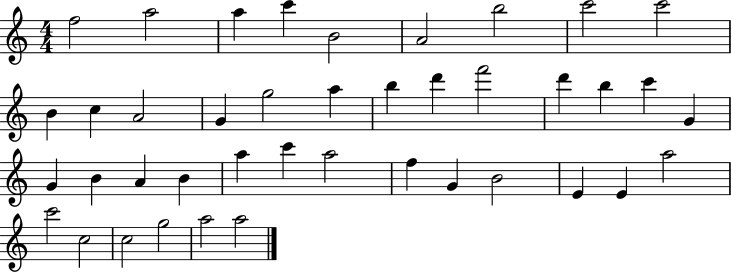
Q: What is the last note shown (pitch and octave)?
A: A5